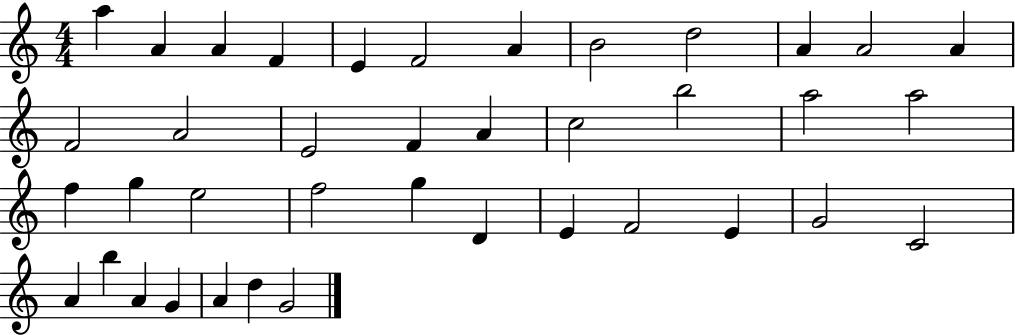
A5/q A4/q A4/q F4/q E4/q F4/h A4/q B4/h D5/h A4/q A4/h A4/q F4/h A4/h E4/h F4/q A4/q C5/h B5/h A5/h A5/h F5/q G5/q E5/h F5/h G5/q D4/q E4/q F4/h E4/q G4/h C4/h A4/q B5/q A4/q G4/q A4/q D5/q G4/h